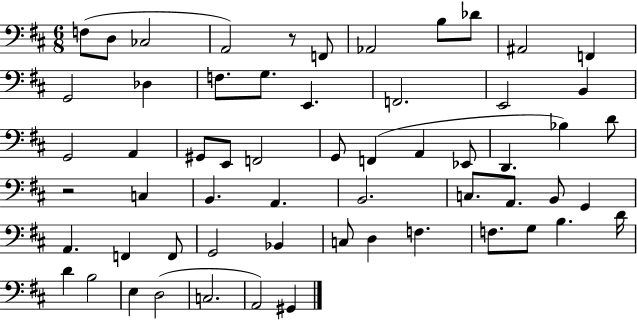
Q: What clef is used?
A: bass